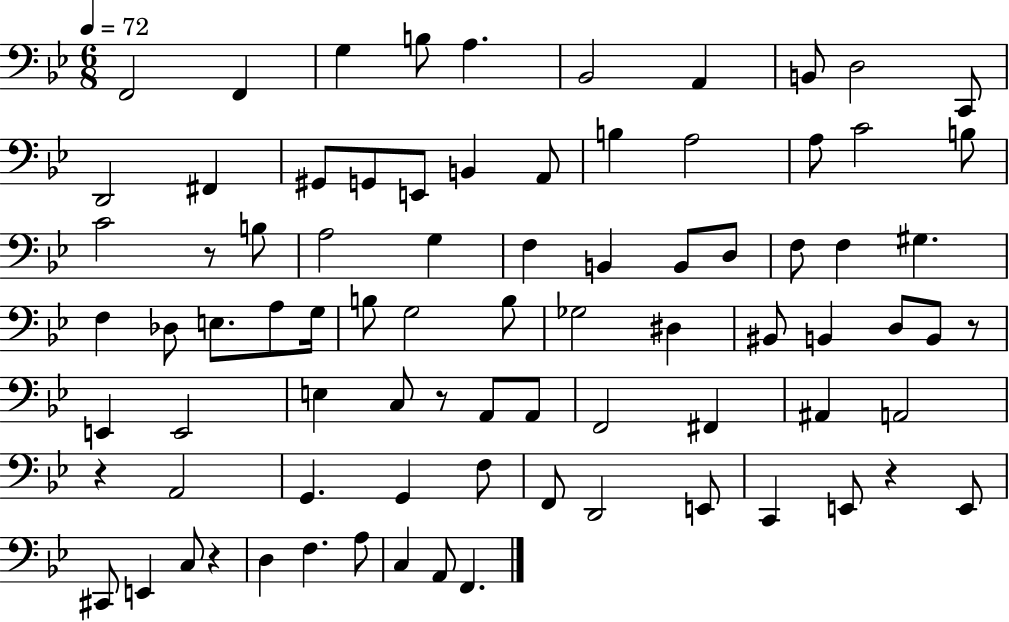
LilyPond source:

{
  \clef bass
  \numericTimeSignature
  \time 6/8
  \key bes \major
  \tempo 4 = 72
  f,2 f,4 | g4 b8 a4. | bes,2 a,4 | b,8 d2 c,8 | \break d,2 fis,4 | gis,8 g,8 e,8 b,4 a,8 | b4 a2 | a8 c'2 b8 | \break c'2 r8 b8 | a2 g4 | f4 b,4 b,8 d8 | f8 f4 gis4. | \break f4 des8 e8. a8 g16 | b8 g2 b8 | ges2 dis4 | bis,8 b,4 d8 b,8 r8 | \break e,4 e,2 | e4 c8 r8 a,8 a,8 | f,2 fis,4 | ais,4 a,2 | \break r4 a,2 | g,4. g,4 f8 | f,8 d,2 e,8 | c,4 e,8 r4 e,8 | \break cis,8 e,4 c8 r4 | d4 f4. a8 | c4 a,8 f,4. | \bar "|."
}